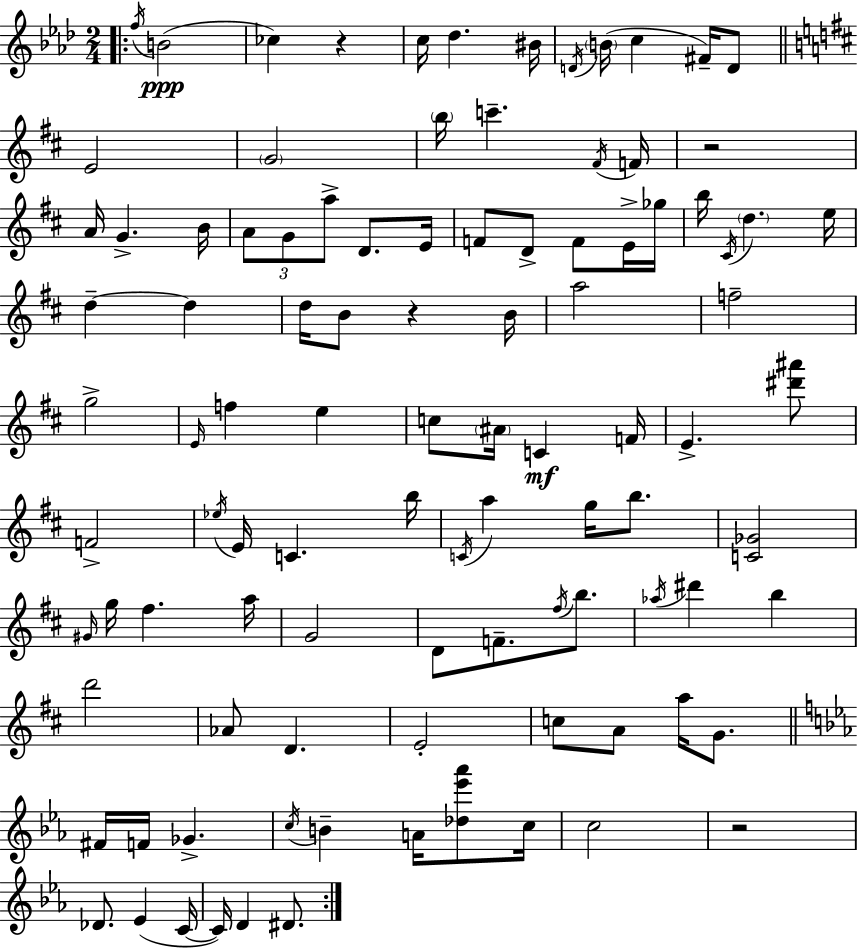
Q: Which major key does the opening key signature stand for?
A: Ab major